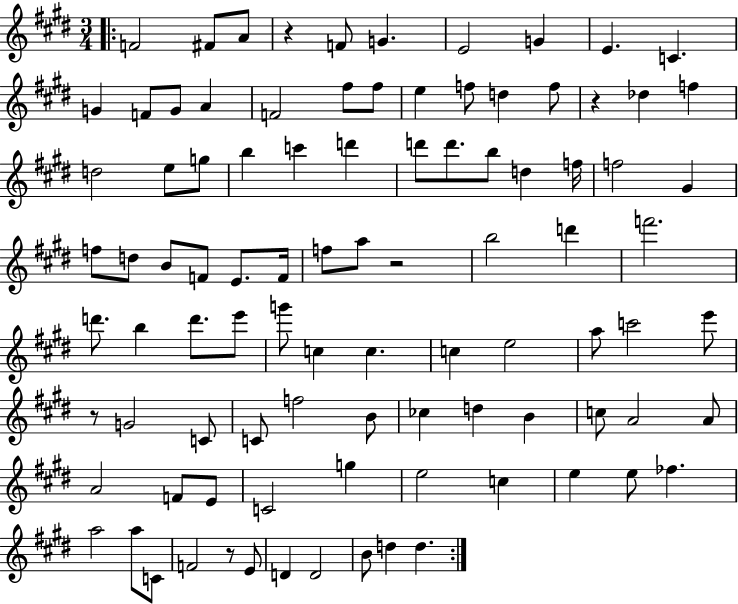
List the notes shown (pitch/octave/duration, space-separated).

F4/h F#4/e A4/e R/q F4/e G4/q. E4/h G4/q E4/q. C4/q. G4/q F4/e G4/e A4/q F4/h F#5/e F#5/e E5/q F5/e D5/q F5/e R/q Db5/q F5/q D5/h E5/e G5/e B5/q C6/q D6/q D6/e D6/e. B5/e D5/q F5/s F5/h G#4/q F5/e D5/e B4/e F4/e E4/e. F4/s F5/e A5/e R/h B5/h D6/q F6/h. D6/e. B5/q D6/e. E6/e G6/e C5/q C5/q. C5/q E5/h A5/e C6/h E6/e R/e G4/h C4/e C4/e F5/h B4/e Cb5/q D5/q B4/q C5/e A4/h A4/e A4/h F4/e E4/e C4/h G5/q E5/h C5/q E5/q E5/e Fb5/q. A5/h A5/e C4/e F4/h R/e E4/e D4/q D4/h B4/e D5/q D5/q.